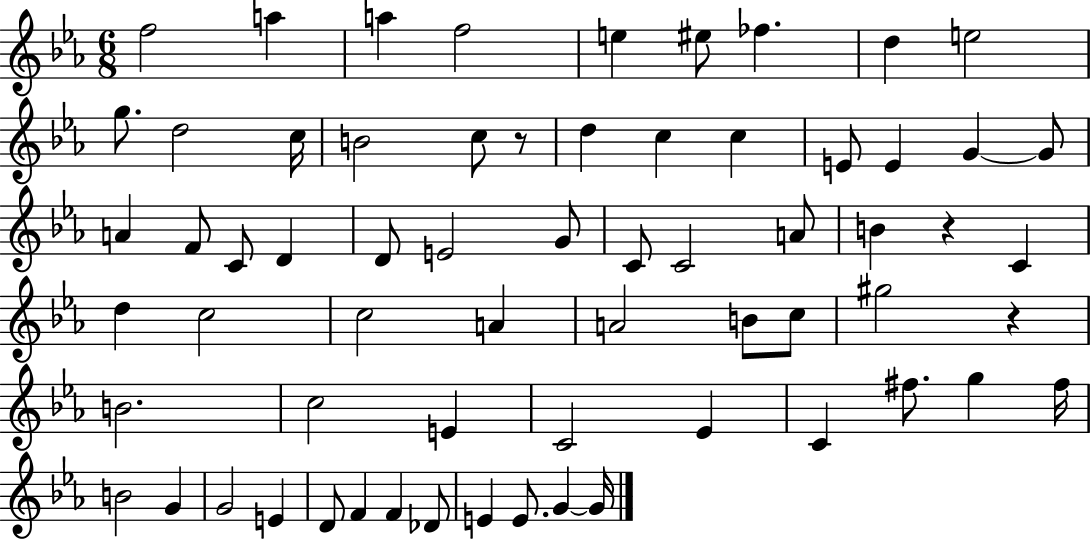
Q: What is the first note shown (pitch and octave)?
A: F5